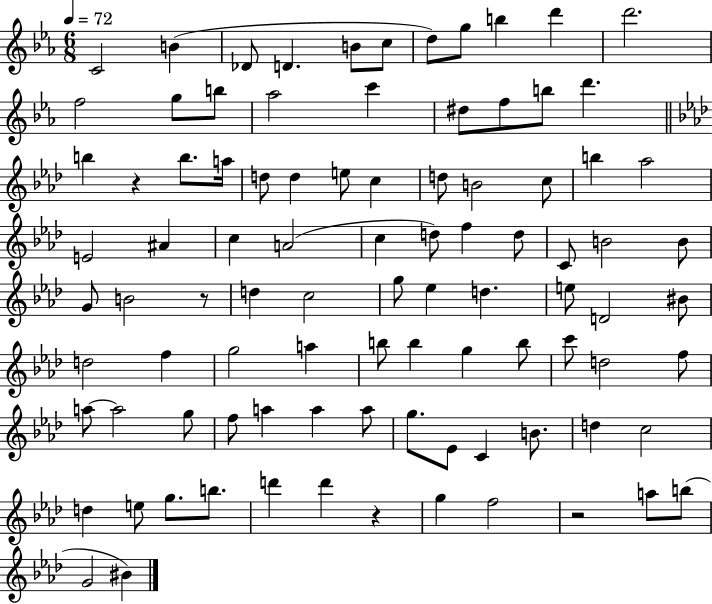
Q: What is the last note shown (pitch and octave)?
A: B#4